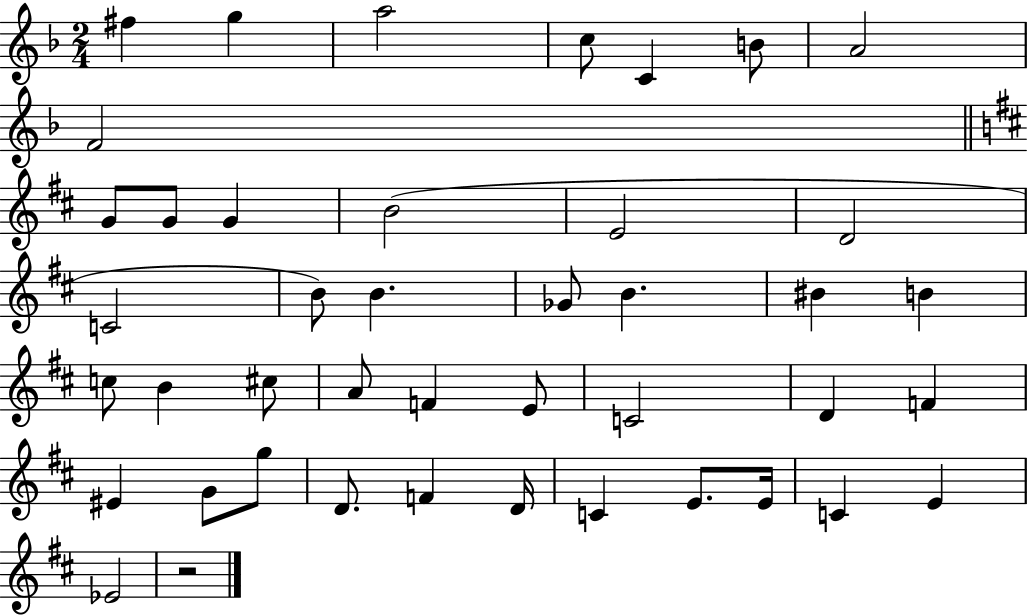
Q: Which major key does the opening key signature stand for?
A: F major